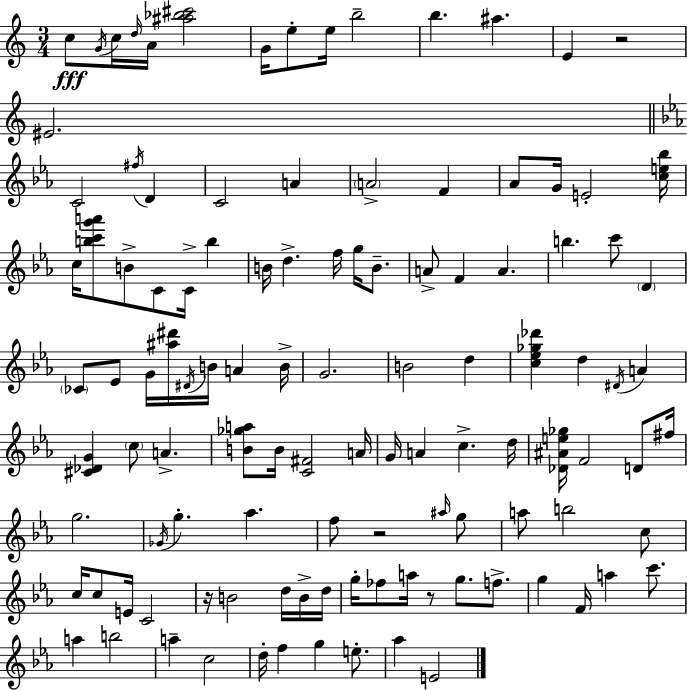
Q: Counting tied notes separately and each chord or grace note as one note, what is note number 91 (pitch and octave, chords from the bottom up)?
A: G5